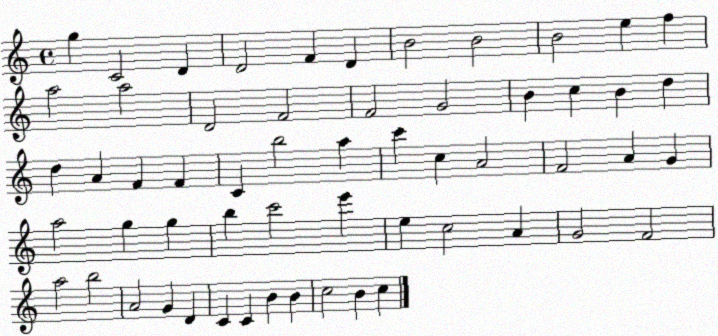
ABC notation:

X:1
T:
M:C
L:1/8
K:C
g2 C4 D2 | D4 F2 D2 | B4 B4 | B4 e2 f2 |
a4 a4 | D4 F4 | F4 G4 | B2 c2 B2 d2 |
d2 A2 F2 F2 | C2 b4 a2 | c'2 c2 A4 | F4 A2 G2 |
a4 g2 g2 | b2 c'4 e'2 | e2 c4 A2 | G4 F4 |
a4 b4 | A4 G2 D2 | C2 C2 B2 B2 | c4 B2 c2 |]